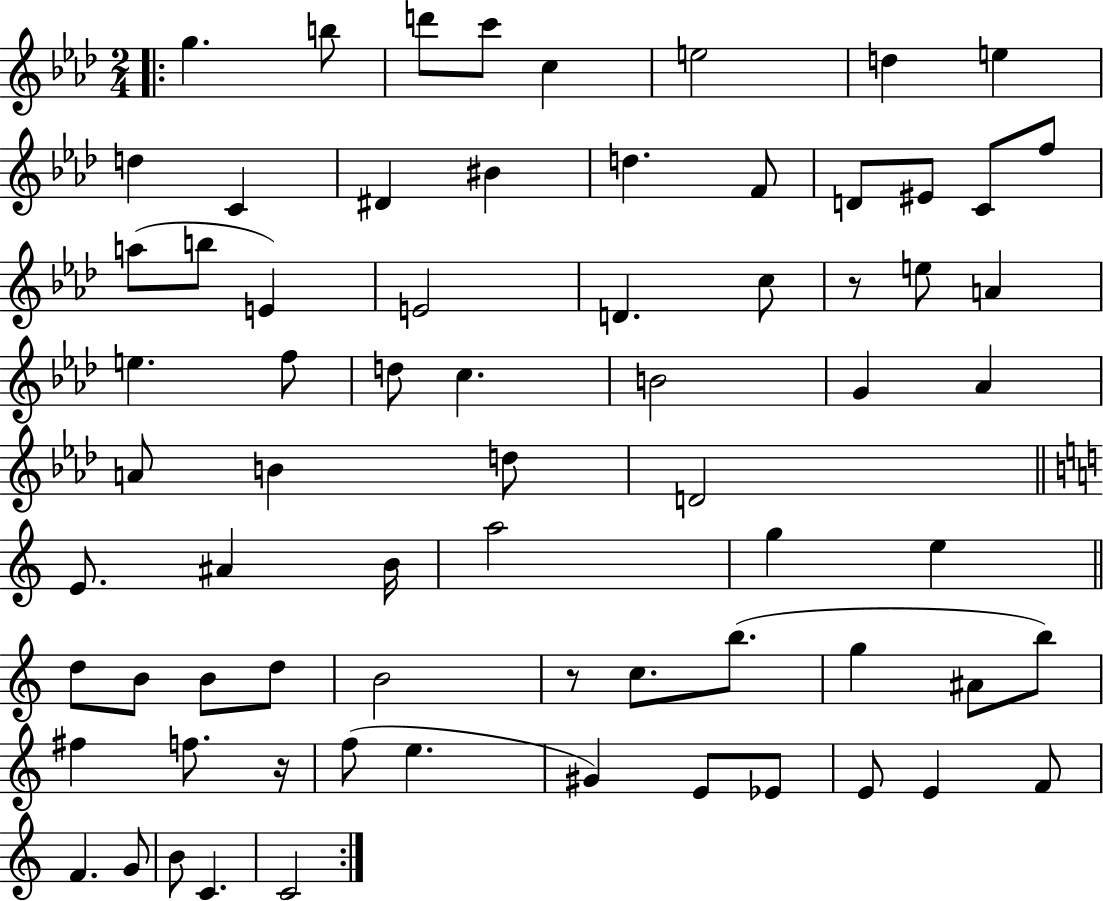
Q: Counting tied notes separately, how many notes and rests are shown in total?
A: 71